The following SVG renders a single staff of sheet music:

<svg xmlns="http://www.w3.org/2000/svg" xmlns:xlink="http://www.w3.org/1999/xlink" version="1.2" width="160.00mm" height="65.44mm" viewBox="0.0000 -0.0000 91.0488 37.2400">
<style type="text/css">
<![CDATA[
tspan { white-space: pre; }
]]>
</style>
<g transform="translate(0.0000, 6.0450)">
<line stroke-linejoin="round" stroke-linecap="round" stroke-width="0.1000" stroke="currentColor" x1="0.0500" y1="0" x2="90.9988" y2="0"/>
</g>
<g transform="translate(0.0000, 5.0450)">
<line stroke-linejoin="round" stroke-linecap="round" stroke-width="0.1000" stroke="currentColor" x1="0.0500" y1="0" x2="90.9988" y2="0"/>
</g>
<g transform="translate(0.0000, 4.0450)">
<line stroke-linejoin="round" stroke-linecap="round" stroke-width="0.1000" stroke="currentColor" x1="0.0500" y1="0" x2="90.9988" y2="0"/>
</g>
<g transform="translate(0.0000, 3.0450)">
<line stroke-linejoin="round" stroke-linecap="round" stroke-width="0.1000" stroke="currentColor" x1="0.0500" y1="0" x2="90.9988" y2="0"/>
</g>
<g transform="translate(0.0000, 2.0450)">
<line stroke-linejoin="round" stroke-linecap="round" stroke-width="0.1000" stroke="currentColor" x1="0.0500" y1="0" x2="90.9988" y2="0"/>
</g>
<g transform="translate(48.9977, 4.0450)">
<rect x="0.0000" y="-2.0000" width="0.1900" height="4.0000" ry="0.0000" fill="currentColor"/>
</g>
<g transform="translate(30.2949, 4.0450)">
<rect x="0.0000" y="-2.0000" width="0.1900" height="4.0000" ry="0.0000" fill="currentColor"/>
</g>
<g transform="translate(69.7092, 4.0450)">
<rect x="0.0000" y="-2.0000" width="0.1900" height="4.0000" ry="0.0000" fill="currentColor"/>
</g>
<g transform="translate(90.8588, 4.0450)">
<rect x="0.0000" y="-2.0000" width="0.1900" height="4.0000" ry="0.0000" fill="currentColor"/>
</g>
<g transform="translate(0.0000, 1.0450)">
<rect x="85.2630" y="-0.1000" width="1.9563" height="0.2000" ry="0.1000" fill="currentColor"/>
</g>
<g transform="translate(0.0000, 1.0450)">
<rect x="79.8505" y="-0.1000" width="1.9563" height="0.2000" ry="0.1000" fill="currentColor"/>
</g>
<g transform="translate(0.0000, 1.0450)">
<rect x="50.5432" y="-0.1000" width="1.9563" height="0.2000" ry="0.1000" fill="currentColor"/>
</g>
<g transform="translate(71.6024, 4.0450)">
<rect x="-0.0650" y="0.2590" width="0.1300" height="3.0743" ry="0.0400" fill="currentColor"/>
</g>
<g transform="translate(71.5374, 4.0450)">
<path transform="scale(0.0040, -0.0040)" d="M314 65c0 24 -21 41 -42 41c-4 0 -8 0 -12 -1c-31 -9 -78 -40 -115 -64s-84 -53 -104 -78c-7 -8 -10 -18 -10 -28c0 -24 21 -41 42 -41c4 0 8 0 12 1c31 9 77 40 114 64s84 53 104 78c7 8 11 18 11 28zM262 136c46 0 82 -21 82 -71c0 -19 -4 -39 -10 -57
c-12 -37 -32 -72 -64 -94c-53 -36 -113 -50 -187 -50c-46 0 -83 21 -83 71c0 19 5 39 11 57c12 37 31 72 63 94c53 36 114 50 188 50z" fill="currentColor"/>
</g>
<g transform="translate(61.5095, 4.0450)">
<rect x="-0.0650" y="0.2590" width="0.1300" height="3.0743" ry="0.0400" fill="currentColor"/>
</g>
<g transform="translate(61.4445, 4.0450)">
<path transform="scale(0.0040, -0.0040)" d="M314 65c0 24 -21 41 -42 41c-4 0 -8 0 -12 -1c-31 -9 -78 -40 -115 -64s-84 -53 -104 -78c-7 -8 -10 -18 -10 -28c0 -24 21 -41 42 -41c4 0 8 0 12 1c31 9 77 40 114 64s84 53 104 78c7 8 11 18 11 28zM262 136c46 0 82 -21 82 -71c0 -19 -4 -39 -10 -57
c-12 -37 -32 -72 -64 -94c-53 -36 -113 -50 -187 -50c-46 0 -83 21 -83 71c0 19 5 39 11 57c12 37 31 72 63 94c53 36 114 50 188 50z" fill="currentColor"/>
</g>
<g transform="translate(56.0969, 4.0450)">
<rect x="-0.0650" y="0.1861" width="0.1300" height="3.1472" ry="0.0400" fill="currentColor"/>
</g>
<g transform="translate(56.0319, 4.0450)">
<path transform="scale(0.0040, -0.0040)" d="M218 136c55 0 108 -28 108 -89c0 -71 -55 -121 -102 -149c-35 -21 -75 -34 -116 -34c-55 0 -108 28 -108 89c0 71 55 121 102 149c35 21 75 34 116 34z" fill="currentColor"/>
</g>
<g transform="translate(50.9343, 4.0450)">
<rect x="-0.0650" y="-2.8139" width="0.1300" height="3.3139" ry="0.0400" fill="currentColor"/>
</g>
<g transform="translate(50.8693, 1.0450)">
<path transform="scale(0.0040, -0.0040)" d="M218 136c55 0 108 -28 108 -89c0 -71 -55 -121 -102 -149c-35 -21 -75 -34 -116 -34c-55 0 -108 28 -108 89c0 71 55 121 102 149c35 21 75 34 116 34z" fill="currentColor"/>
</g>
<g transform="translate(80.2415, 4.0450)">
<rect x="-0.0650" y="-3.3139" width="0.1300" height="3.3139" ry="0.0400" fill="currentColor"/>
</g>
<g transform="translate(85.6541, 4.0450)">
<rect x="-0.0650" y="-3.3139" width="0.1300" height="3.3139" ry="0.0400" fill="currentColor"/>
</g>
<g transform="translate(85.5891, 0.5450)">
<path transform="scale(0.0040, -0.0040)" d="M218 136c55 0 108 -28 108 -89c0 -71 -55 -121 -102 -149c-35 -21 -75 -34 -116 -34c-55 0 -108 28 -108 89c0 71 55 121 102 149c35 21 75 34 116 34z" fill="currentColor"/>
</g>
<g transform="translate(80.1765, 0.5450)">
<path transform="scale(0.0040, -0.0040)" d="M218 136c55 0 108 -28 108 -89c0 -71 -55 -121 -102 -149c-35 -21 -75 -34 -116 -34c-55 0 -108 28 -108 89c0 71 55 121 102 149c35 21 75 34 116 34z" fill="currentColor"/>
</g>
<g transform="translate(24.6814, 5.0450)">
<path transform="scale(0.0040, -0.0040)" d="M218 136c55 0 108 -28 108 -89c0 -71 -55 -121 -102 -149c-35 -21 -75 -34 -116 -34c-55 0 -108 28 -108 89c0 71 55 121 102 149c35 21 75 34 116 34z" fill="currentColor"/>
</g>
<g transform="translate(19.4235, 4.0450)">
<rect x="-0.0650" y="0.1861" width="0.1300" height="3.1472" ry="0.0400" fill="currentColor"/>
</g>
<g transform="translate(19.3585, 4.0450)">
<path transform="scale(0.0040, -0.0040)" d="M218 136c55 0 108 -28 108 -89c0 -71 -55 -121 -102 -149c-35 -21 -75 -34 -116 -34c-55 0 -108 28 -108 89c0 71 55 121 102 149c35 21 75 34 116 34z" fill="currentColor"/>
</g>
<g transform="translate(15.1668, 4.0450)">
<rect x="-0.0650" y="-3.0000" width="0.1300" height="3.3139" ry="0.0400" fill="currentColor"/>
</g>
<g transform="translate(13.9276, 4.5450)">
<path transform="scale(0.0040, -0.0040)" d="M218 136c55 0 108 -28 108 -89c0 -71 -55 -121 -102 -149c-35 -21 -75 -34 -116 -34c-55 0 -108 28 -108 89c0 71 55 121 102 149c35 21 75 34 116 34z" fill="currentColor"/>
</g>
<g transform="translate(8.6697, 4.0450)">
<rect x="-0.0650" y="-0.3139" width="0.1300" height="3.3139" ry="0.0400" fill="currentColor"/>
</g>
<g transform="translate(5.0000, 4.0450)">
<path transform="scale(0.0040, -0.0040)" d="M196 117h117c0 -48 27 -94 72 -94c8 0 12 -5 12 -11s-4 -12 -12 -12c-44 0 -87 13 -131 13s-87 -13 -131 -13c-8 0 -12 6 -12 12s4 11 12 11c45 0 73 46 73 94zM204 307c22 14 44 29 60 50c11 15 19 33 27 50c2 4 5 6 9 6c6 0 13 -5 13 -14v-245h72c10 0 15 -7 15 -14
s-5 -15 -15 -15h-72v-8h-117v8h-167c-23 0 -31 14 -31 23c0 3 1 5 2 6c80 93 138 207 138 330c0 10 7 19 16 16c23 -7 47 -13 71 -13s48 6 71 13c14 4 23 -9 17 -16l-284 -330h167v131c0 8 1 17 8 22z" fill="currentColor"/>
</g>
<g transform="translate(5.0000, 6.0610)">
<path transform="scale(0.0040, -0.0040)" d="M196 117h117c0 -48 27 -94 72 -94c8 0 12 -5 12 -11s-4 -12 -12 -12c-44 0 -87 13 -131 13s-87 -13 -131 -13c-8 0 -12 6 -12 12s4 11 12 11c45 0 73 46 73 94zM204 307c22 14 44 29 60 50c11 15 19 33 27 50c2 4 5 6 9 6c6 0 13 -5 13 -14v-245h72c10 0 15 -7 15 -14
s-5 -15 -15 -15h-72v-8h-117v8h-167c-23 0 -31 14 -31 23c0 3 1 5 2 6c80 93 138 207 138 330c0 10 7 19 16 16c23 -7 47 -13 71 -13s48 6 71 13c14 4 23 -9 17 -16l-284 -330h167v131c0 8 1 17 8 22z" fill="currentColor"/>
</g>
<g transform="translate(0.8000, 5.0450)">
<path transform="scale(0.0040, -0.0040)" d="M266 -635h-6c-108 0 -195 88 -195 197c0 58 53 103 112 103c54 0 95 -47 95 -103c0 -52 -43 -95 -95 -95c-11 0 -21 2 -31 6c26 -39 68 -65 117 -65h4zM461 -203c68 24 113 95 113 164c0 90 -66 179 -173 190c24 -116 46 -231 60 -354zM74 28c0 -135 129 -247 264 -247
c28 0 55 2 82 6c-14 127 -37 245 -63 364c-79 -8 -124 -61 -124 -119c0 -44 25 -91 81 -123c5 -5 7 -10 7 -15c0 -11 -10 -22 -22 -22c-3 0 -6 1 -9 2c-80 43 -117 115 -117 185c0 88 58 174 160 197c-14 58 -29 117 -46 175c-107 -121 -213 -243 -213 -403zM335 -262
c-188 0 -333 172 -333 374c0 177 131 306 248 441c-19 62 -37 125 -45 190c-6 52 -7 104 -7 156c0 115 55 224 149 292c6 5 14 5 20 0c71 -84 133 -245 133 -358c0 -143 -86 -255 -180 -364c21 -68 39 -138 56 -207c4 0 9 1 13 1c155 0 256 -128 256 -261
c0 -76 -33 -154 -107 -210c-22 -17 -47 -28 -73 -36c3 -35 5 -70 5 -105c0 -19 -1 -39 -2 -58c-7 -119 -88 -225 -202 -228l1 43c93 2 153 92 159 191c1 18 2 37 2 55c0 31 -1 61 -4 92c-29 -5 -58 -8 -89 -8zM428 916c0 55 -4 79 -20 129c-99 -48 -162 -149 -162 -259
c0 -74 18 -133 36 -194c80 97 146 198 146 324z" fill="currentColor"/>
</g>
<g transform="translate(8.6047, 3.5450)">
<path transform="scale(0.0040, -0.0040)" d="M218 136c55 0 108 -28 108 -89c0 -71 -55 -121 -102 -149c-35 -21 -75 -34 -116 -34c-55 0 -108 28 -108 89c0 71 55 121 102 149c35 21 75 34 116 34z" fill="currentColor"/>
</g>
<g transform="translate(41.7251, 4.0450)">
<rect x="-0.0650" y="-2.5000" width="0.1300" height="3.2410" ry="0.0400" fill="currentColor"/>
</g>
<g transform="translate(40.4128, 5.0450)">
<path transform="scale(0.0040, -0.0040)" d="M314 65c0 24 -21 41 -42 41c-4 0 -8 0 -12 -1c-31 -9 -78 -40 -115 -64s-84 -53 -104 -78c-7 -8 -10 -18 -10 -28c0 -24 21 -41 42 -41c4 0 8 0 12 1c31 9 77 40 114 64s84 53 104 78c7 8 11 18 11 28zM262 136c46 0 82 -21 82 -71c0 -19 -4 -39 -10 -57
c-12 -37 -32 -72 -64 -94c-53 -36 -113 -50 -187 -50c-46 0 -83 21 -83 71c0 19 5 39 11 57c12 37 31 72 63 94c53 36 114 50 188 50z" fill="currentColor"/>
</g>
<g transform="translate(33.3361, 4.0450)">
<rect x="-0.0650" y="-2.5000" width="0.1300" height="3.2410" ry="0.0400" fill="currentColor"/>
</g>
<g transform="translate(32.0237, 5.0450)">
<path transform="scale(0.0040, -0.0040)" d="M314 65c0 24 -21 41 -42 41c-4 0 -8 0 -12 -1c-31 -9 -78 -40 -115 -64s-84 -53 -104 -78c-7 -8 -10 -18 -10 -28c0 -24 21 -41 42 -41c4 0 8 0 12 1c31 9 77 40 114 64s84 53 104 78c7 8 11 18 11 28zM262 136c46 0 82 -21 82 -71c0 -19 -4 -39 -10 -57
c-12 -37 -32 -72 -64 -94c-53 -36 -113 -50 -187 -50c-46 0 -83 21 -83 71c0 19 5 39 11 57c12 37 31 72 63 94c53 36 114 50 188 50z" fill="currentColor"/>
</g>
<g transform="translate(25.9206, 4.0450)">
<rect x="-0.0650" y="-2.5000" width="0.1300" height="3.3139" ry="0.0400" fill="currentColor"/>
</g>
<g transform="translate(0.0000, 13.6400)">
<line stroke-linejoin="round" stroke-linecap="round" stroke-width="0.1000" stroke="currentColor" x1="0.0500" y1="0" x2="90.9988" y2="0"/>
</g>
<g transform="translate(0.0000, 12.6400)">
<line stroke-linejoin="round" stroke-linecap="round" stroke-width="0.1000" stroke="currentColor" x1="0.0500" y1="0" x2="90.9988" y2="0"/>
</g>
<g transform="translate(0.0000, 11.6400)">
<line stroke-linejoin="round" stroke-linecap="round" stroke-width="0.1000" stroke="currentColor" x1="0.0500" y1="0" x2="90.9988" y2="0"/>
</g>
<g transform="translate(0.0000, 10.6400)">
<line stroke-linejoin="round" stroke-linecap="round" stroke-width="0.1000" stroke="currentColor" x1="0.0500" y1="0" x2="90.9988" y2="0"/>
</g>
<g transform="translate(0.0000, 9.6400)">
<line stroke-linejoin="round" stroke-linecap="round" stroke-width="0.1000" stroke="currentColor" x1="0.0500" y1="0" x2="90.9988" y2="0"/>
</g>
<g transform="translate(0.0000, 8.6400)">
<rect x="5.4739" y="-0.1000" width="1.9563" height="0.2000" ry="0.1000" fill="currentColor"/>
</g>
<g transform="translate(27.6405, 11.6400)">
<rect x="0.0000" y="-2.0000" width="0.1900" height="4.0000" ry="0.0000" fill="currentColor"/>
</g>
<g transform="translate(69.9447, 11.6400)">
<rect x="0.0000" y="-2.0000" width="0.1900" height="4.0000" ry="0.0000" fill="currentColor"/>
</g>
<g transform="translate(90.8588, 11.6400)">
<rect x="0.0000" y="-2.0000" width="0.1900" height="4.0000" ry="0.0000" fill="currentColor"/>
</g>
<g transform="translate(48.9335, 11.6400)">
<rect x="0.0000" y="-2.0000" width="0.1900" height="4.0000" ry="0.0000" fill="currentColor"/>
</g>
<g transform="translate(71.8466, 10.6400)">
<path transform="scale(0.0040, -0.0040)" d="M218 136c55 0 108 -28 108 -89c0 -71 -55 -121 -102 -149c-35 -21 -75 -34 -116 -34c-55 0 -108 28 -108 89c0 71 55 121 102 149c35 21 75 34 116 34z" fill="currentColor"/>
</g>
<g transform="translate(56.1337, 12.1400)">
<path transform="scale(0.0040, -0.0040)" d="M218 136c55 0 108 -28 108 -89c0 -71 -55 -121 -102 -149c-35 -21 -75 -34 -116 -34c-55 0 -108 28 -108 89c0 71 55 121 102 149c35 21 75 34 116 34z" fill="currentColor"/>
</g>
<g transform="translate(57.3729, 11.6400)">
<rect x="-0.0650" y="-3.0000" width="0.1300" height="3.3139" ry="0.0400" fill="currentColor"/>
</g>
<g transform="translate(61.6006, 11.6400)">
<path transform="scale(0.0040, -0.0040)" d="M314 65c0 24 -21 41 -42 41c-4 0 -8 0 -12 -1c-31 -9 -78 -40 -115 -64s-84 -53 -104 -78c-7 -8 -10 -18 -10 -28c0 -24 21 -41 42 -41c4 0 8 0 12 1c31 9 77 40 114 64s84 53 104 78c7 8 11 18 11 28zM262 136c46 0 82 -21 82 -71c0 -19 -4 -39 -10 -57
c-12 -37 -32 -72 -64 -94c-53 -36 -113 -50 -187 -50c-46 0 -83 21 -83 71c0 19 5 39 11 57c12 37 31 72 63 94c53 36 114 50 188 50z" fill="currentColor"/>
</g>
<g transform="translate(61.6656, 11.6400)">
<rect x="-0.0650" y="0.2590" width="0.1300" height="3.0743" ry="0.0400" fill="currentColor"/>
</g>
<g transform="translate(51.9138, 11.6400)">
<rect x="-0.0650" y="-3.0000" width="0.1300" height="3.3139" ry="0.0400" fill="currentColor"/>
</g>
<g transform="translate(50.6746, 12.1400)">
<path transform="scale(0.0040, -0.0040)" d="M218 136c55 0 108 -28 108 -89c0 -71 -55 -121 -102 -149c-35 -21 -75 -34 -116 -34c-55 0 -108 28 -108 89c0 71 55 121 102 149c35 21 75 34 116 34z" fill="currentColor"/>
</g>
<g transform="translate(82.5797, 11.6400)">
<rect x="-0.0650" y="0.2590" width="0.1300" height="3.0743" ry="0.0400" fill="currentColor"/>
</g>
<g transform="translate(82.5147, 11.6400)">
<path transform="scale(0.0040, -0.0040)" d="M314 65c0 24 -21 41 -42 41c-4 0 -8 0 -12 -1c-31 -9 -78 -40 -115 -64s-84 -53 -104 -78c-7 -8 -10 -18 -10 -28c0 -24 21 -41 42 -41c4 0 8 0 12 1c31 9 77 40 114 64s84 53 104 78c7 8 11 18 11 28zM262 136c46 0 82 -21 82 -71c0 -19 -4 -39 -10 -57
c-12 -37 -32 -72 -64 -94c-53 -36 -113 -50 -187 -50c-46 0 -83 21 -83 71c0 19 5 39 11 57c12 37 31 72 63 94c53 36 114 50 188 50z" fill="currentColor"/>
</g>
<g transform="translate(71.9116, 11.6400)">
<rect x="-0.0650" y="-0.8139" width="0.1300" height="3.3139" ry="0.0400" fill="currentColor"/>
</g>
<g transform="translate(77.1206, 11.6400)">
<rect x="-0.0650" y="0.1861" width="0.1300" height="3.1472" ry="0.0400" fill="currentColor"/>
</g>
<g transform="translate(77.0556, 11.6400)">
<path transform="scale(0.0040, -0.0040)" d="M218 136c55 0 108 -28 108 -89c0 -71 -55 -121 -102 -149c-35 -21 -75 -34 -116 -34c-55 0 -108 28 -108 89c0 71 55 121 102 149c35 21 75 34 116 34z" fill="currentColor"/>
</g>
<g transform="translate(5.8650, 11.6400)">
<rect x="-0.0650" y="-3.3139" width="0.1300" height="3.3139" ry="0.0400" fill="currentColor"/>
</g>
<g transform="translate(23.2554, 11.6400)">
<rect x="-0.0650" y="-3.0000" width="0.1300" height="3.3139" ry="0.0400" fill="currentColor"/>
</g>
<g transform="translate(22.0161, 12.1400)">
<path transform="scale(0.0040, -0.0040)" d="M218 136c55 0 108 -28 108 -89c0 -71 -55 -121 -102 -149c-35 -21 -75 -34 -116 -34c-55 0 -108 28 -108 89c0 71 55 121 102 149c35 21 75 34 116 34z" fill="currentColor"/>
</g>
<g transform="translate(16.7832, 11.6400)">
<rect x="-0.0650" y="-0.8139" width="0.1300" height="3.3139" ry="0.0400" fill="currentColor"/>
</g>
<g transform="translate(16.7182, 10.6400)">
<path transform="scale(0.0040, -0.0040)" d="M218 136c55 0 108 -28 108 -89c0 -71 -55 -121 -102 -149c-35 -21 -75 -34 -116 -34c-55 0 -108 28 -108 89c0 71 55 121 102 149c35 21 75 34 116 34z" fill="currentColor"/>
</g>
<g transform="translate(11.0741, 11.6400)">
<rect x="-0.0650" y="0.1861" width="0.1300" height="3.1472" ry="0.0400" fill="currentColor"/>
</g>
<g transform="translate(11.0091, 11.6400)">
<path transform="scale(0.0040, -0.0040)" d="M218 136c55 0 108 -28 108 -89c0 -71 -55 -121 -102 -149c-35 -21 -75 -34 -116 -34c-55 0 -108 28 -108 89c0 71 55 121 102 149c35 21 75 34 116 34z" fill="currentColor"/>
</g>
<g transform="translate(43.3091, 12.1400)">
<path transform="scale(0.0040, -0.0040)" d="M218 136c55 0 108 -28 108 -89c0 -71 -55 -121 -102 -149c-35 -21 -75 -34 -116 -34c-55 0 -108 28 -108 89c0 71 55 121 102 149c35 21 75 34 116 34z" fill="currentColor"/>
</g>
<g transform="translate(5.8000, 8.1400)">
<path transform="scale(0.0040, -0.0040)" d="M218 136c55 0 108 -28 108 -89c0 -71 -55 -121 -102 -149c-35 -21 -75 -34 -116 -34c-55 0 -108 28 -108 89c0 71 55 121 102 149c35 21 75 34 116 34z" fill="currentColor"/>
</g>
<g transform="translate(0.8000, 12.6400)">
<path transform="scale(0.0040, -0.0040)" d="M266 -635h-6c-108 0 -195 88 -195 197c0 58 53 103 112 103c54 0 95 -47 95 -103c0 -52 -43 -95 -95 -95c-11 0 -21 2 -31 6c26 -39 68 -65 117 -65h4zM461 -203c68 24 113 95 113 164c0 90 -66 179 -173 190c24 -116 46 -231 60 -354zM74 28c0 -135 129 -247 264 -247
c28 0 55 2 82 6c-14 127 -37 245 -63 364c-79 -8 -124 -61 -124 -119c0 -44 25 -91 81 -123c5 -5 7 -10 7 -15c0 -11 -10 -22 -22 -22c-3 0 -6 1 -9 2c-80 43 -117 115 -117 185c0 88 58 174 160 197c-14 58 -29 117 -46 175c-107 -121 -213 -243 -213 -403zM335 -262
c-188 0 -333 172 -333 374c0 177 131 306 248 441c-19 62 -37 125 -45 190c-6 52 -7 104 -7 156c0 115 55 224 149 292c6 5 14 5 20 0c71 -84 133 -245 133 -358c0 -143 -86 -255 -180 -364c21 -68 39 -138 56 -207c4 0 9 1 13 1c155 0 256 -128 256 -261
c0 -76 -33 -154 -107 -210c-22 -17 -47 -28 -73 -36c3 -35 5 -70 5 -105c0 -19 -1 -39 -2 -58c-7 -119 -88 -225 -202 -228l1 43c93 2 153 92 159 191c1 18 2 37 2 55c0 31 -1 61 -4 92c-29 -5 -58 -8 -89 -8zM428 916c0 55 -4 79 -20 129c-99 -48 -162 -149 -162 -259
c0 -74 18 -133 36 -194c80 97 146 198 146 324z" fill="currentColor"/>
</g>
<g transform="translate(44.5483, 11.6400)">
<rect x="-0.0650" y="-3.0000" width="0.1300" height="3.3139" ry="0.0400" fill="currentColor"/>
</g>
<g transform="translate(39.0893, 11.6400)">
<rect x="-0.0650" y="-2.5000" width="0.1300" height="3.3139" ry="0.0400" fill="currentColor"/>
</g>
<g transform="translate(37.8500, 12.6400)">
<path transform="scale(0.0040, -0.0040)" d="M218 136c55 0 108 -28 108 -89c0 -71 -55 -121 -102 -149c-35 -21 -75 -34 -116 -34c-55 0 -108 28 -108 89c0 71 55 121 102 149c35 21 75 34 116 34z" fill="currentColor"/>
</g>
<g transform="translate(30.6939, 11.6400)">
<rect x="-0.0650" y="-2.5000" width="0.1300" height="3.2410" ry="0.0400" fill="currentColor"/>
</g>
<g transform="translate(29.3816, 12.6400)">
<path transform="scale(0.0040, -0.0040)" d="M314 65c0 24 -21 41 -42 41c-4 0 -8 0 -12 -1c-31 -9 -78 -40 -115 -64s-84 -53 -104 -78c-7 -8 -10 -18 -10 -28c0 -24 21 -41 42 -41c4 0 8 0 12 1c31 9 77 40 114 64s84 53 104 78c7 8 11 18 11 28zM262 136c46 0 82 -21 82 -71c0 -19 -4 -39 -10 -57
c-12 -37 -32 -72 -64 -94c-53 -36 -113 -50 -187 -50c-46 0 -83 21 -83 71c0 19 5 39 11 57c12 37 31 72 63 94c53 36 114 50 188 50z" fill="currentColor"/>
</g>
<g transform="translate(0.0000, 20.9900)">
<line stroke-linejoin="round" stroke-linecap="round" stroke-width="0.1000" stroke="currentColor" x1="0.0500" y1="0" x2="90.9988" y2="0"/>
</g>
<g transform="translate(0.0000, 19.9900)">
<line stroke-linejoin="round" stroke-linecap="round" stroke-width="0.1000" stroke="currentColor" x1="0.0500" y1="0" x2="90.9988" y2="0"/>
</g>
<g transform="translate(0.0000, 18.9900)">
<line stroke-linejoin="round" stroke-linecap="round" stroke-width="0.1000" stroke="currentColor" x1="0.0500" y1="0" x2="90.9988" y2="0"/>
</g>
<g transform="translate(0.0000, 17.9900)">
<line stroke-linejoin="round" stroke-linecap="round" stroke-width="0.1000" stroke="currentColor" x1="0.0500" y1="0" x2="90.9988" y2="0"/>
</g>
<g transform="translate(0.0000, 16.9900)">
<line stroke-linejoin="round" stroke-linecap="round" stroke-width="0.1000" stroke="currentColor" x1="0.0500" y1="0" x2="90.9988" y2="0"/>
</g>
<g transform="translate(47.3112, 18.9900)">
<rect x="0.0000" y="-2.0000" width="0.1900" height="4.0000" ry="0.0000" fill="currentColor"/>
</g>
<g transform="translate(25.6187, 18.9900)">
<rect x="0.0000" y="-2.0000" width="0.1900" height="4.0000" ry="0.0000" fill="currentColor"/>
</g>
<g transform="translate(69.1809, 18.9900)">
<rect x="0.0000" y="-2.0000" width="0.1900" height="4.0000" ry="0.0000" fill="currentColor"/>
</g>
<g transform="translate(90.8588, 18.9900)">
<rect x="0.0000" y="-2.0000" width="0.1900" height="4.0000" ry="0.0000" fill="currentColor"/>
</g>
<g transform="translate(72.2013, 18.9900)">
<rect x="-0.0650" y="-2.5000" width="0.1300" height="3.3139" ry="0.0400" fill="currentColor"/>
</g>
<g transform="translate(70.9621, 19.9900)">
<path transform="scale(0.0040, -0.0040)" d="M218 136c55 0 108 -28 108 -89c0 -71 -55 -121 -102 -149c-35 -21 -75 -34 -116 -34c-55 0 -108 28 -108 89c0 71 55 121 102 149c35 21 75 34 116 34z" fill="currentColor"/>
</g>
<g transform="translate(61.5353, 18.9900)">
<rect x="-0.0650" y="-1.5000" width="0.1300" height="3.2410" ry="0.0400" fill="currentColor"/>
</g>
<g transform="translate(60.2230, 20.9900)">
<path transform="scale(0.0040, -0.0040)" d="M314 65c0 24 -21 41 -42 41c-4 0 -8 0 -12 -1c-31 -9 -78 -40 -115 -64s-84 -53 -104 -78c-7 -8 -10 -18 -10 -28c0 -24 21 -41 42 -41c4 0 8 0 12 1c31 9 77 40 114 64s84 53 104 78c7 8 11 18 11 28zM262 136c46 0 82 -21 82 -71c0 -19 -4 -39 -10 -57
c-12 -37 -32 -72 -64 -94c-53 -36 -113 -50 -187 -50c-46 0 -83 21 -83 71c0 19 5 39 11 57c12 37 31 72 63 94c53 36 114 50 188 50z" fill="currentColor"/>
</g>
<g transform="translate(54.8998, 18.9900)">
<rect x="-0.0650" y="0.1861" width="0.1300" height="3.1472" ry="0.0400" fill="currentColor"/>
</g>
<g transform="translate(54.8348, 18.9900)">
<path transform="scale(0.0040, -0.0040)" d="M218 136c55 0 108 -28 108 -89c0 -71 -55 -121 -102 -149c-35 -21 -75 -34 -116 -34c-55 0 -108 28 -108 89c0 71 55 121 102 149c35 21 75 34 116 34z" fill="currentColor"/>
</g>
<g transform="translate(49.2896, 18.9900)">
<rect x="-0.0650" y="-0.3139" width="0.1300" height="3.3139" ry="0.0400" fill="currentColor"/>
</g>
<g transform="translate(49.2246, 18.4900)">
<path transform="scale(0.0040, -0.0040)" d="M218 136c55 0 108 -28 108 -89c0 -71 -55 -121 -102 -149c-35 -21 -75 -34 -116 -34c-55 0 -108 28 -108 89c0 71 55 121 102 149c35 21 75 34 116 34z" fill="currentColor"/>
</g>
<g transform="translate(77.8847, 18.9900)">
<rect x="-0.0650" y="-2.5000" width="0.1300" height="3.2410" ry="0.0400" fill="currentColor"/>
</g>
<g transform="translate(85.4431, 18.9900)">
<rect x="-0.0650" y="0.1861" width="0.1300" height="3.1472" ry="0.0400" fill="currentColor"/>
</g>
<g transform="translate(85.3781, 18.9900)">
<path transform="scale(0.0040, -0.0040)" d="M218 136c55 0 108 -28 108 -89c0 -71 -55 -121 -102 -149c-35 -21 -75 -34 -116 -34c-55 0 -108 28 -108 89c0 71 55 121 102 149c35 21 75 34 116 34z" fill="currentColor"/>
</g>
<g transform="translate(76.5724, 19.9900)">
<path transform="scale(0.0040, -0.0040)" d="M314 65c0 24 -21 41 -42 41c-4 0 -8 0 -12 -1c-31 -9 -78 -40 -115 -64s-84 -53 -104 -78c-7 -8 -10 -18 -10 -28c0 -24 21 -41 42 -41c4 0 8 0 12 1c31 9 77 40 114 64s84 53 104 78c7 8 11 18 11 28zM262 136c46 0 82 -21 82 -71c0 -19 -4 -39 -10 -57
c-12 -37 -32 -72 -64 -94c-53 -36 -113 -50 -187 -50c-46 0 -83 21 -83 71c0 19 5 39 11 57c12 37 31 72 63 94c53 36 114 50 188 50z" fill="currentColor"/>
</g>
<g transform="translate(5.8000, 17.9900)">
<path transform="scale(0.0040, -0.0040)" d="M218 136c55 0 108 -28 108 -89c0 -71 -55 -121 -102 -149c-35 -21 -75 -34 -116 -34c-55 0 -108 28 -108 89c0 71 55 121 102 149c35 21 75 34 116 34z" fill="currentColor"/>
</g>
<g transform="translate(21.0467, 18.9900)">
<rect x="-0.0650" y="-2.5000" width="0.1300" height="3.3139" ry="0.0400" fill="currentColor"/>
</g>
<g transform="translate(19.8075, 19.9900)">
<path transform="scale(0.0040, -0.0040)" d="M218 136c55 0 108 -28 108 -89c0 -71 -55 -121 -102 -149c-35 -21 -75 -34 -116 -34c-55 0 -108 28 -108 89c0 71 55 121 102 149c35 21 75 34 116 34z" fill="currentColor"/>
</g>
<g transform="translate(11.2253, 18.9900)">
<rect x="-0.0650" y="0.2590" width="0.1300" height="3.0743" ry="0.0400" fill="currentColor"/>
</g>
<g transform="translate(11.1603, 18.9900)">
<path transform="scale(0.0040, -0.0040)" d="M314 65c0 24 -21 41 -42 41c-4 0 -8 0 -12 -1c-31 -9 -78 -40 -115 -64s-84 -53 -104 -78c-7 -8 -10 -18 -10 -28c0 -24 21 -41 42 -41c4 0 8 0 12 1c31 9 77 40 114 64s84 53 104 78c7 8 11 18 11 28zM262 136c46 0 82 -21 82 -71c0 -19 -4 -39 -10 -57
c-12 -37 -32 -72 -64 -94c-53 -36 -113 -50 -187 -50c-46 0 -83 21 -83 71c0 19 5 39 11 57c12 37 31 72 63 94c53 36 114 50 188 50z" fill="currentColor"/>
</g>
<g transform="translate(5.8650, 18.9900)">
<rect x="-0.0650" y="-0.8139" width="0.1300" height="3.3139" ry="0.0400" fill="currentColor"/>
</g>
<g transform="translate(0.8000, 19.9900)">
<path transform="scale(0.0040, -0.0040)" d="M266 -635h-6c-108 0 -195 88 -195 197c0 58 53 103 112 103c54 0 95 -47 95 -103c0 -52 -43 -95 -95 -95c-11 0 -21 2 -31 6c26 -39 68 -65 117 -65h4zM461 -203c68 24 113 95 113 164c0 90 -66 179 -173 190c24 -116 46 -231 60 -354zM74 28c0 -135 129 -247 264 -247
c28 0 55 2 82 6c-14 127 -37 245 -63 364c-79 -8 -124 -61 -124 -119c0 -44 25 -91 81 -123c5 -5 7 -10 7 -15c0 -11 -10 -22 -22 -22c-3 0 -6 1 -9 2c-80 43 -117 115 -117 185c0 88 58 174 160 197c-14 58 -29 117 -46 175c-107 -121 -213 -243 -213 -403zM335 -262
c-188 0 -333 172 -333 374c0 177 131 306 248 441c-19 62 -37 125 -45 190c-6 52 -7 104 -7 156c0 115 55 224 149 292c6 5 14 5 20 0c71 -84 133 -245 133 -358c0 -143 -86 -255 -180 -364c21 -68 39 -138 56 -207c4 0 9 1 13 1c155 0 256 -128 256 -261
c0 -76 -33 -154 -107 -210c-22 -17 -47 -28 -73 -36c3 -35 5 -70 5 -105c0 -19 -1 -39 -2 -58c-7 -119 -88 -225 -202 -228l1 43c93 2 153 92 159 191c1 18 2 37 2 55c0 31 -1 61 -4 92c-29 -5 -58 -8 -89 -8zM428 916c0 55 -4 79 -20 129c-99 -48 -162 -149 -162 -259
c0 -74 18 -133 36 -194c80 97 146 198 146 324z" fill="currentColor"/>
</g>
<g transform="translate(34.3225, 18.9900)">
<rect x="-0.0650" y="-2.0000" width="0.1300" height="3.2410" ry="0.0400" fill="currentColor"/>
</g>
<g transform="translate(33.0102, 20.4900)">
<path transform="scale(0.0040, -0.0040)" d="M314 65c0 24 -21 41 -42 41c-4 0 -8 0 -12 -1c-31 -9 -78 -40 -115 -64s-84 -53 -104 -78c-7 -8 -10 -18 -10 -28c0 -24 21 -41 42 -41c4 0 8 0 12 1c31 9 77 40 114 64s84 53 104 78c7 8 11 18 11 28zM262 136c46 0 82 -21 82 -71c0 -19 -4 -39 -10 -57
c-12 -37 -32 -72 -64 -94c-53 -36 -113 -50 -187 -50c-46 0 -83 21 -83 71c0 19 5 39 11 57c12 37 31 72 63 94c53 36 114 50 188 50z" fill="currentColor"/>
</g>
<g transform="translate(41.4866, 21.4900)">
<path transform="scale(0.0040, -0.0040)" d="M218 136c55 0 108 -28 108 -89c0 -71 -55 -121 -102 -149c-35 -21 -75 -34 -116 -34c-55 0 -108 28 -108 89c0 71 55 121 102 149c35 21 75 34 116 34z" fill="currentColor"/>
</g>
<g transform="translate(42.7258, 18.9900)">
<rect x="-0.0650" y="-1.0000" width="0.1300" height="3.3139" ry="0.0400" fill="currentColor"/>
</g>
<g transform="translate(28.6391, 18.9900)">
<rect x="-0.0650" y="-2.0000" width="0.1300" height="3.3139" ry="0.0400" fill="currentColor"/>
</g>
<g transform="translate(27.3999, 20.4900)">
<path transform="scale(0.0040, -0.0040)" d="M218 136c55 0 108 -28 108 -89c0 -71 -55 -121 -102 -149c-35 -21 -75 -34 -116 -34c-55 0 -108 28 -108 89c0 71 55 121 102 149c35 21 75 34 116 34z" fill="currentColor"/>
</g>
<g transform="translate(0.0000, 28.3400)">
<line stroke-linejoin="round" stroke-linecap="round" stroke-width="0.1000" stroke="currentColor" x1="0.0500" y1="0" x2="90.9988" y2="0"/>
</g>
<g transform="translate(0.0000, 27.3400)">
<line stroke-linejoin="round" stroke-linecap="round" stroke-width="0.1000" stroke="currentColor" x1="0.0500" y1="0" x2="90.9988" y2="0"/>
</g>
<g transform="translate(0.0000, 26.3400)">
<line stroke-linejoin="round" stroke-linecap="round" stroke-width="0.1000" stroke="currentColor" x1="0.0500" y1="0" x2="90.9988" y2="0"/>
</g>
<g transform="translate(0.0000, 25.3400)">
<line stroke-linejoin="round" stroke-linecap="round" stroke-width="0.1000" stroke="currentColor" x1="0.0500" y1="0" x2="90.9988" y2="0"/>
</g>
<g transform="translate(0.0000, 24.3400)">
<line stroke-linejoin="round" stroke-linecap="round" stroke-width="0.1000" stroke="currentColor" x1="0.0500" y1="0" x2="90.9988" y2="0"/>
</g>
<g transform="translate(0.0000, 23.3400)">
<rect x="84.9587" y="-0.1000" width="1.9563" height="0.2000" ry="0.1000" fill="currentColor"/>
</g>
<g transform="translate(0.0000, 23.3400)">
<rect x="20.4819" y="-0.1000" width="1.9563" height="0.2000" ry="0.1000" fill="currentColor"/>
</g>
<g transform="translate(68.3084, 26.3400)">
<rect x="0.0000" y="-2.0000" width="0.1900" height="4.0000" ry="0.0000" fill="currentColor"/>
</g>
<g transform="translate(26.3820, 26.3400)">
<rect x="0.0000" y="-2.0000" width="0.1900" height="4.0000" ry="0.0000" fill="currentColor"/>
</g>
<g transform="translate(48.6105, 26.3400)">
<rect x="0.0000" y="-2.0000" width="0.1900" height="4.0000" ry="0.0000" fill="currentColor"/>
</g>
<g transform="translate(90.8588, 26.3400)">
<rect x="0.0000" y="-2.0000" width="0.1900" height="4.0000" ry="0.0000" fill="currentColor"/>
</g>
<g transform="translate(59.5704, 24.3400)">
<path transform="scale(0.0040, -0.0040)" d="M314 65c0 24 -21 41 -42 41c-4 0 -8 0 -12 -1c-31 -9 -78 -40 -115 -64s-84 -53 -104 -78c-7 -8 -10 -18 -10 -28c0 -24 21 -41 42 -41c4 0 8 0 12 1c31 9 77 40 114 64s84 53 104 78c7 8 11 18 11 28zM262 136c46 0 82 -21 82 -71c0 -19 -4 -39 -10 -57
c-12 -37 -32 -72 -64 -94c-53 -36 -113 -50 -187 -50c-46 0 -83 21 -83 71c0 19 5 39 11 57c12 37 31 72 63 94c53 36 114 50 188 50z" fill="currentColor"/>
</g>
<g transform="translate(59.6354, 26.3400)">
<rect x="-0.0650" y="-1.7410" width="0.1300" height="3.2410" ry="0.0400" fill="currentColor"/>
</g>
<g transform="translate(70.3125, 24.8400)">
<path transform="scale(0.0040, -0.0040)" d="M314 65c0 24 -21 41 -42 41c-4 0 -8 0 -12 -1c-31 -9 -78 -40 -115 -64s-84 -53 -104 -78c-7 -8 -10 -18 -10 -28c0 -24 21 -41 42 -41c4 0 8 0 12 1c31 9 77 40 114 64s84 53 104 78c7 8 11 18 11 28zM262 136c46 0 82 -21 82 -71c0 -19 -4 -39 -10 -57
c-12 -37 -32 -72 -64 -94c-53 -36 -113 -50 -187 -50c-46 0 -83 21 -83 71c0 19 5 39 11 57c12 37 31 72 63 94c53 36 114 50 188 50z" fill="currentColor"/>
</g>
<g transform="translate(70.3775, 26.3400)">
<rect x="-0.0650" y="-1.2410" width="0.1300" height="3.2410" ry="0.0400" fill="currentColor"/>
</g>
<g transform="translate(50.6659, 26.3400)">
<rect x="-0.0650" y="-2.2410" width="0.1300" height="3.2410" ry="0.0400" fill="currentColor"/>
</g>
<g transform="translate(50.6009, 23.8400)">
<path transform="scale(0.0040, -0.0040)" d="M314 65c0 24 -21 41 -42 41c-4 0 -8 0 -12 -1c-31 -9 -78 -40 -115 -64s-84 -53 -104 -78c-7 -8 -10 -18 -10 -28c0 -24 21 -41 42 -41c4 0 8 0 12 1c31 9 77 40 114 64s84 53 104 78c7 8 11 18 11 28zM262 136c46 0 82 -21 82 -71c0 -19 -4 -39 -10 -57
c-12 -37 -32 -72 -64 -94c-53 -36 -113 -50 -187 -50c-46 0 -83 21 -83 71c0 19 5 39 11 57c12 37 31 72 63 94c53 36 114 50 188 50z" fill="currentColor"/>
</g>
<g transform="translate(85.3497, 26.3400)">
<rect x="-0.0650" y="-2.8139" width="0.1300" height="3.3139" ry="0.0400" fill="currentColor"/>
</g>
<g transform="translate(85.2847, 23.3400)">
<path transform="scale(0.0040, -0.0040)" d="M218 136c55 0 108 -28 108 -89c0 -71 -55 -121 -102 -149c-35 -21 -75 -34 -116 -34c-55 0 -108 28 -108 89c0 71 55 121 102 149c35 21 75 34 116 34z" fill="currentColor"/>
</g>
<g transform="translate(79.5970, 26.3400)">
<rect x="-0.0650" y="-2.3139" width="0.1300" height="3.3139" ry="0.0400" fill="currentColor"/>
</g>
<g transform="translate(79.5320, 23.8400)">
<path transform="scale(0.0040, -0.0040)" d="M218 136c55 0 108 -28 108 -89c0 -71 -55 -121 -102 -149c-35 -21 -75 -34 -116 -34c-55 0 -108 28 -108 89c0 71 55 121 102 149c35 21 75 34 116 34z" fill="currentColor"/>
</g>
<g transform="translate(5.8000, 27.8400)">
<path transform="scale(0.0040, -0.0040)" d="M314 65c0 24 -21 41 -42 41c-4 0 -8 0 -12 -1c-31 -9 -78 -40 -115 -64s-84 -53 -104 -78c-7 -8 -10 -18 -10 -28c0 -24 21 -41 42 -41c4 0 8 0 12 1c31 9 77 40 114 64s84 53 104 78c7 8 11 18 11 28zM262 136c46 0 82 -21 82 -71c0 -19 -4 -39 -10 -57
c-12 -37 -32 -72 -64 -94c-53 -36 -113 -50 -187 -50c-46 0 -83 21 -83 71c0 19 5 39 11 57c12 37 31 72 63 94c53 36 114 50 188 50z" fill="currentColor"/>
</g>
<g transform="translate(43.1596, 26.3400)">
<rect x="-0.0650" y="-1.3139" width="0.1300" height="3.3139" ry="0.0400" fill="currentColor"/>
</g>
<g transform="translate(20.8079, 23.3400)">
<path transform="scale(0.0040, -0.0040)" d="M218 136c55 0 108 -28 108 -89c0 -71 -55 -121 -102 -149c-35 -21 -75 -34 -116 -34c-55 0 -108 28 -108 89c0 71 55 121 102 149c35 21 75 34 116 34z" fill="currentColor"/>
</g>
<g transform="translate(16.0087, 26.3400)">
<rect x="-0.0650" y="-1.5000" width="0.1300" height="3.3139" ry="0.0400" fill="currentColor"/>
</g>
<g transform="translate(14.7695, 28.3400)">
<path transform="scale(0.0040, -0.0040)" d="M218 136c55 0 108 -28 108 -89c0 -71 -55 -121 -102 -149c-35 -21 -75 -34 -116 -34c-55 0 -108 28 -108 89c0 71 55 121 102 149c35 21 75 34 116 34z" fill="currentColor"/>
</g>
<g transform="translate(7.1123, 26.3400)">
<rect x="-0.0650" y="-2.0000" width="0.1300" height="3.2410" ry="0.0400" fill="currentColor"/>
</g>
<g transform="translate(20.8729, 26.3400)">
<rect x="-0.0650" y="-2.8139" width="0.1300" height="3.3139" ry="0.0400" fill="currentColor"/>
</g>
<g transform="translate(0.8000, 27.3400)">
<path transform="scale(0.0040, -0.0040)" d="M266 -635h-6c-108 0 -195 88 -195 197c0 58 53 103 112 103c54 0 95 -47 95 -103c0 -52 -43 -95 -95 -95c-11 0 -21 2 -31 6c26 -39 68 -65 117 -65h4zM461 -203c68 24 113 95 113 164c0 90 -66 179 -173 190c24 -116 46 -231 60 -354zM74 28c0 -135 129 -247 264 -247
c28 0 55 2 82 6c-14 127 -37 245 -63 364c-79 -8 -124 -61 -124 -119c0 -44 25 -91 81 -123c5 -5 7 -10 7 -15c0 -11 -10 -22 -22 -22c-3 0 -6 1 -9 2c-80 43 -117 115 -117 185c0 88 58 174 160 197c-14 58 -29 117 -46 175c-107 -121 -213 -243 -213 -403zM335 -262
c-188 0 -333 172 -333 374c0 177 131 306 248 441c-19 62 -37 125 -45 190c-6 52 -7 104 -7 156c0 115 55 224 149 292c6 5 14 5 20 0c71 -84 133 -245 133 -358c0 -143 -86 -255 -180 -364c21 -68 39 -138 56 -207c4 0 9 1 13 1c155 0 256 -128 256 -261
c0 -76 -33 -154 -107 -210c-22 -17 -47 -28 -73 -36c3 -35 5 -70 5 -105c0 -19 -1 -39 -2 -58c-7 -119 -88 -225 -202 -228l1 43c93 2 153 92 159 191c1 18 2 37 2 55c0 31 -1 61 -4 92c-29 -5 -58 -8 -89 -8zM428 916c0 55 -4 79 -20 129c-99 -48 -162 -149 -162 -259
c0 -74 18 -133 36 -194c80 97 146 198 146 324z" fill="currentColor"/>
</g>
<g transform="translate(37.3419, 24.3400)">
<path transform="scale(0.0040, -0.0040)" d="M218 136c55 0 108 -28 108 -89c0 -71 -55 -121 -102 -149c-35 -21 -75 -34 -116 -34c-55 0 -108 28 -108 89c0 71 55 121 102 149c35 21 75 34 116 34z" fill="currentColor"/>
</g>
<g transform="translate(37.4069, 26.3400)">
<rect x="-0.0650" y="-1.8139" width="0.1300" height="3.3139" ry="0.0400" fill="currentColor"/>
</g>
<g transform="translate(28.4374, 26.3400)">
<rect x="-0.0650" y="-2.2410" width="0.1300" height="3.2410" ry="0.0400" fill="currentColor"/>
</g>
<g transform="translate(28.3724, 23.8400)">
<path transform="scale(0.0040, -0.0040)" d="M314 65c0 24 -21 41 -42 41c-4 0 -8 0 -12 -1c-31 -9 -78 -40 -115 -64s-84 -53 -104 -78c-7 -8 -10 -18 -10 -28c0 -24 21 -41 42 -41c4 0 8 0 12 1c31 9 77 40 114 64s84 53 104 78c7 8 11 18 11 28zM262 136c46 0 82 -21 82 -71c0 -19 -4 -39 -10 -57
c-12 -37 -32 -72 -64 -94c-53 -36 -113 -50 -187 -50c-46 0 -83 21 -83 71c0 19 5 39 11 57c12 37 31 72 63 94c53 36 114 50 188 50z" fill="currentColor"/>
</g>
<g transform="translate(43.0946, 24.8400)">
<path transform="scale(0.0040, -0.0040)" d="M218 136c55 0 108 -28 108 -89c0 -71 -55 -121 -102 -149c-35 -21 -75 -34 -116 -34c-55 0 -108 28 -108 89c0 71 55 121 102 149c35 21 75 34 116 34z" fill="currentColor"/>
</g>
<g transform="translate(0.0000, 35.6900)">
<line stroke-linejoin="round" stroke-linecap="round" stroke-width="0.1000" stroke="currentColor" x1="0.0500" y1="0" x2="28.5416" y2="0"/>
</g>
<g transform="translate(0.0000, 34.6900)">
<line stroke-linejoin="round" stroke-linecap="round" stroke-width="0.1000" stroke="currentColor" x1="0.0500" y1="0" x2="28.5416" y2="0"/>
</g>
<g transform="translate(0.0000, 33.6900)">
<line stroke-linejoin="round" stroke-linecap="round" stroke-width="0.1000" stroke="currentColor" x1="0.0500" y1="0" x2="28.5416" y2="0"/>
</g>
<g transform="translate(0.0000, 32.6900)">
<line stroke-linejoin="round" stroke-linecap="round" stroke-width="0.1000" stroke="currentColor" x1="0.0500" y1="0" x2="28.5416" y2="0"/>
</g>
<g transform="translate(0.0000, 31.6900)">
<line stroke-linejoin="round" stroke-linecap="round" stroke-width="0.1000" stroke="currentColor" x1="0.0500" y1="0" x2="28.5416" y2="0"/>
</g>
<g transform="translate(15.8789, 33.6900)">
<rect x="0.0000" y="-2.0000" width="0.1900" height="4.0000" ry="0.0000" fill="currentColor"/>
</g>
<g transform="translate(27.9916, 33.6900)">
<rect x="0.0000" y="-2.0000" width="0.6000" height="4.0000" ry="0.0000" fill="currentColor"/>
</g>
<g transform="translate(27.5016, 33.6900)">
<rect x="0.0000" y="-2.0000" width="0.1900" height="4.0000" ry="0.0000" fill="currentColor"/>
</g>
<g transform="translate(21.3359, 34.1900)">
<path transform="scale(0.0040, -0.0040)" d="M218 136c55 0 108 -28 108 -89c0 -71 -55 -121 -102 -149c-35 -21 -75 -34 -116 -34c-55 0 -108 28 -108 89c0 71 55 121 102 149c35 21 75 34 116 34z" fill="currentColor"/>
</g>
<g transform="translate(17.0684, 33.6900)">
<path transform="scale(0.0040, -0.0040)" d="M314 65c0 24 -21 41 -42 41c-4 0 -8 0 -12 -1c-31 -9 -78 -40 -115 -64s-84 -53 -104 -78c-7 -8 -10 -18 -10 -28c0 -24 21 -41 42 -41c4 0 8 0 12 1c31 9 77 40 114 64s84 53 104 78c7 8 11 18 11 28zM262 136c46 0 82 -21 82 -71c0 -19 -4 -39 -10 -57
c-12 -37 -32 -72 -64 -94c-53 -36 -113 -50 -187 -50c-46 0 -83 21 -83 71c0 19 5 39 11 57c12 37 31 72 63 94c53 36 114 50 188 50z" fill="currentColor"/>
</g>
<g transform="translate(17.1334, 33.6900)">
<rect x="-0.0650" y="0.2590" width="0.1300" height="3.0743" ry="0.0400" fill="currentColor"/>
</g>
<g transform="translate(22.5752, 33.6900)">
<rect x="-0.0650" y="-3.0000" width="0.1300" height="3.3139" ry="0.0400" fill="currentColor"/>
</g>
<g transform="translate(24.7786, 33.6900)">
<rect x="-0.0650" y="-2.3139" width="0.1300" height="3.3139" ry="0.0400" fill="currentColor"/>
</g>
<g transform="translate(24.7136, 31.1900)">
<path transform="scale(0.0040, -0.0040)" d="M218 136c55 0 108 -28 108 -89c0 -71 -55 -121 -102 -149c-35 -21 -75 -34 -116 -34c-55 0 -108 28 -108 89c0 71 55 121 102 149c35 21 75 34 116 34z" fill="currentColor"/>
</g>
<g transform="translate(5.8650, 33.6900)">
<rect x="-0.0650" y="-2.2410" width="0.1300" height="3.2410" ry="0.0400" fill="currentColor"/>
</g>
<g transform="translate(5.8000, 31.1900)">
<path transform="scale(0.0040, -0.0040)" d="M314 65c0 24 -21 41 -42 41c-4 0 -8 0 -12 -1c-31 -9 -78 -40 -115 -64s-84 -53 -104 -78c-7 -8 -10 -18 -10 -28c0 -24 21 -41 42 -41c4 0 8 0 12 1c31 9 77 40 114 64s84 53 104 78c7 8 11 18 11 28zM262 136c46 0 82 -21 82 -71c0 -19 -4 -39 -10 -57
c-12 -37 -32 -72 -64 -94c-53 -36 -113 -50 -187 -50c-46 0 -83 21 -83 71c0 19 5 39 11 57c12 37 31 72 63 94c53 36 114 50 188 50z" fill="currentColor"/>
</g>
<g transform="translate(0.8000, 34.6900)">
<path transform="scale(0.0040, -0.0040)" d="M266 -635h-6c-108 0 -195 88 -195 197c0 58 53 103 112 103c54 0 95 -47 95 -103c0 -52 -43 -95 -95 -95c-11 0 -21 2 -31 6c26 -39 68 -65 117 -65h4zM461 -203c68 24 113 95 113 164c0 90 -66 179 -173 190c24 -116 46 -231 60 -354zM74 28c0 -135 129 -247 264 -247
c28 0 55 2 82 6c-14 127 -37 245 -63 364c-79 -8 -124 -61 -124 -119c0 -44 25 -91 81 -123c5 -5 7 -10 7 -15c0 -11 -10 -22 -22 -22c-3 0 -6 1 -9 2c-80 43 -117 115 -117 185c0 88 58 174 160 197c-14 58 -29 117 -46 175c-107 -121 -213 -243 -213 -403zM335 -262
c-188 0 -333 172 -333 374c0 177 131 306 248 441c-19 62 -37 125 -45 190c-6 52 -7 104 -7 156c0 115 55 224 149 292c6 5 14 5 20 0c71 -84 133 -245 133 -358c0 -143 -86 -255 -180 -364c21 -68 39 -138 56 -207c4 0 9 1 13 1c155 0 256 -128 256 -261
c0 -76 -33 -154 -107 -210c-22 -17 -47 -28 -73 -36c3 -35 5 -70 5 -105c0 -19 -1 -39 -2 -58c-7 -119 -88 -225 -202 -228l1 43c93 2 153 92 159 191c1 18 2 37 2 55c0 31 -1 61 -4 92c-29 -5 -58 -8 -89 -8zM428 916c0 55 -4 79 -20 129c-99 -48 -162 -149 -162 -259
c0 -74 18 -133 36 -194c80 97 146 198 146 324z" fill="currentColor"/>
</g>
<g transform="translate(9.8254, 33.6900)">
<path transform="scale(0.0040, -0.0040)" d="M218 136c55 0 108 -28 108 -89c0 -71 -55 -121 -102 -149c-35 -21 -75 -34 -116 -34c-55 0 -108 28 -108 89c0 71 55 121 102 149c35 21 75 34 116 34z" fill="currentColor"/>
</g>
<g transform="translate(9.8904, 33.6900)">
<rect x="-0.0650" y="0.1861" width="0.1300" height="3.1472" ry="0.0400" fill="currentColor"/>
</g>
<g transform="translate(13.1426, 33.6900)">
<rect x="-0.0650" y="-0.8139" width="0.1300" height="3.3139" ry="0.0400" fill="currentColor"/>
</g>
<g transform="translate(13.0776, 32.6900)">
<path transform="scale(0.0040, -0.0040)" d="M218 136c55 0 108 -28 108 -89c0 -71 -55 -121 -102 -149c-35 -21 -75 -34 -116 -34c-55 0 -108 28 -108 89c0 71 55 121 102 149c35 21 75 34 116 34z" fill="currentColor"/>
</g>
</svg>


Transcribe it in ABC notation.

X:1
T:
M:4/4
L:1/8
K:C
c2 A2 B2 G2 | G4 G4 | a2 B2 B4 | B4 b2 b2 |
b2 B2 d2 A2 | G4 G2 A2 | A2 A2 B4 | d2 B2 B4 |
d2 B4 G2 | F2 F4 D2 | c2 B2 E4 | G2 G4 B2 |
F4 E2 a2 | g4 f2 e2 | g4 f4 | e4 g2 a2 |
g4 B2 d2 | B4 A2 g2 |]